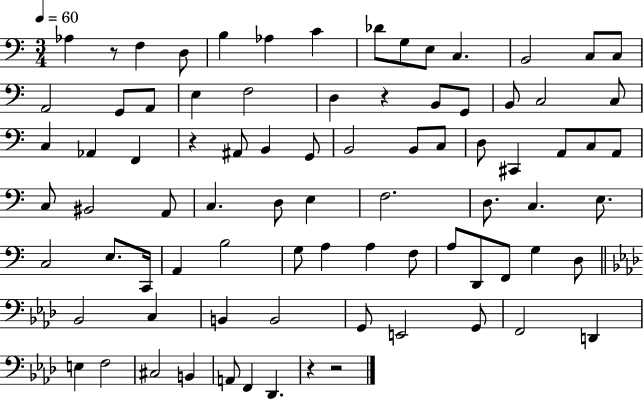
{
  \clef bass
  \numericTimeSignature
  \time 3/4
  \key c \major
  \tempo 4 = 60
  aes4 r8 f4 d8 | b4 aes4 c'4 | des'8 g8 e8 c4. | b,2 c8 c8 | \break a,2 g,8 a,8 | e4 f2 | d4 r4 b,8 g,8 | b,8 c2 c8 | \break c4 aes,4 f,4 | r4 ais,8 b,4 g,8 | b,2 b,8 c8 | d8 cis,4 a,8 c8 a,8 | \break c8 bis,2 a,8 | c4. d8 e4 | f2. | d8. c4. e8. | \break c2 e8. c,16 | a,4 b2 | g8 a4 a4 f8 | a8 d,8 f,8 g4 d8 | \break \bar "||" \break \key aes \major bes,2 c4 | b,4 b,2 | g,8 e,2 g,8 | f,2 d,4 | \break e4 f2 | cis2 b,4 | a,8 f,4 des,4. | r4 r2 | \break \bar "|."
}